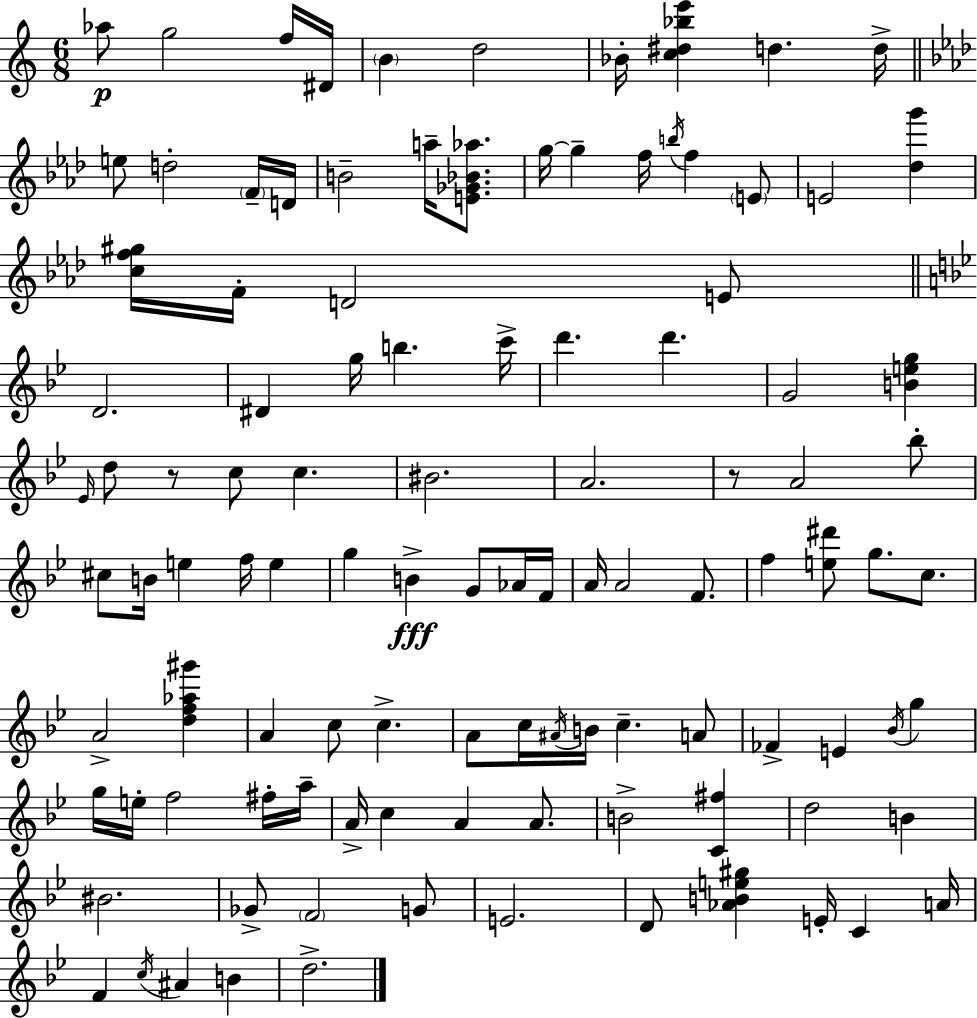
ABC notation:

X:1
T:
M:6/8
L:1/8
K:Am
!p!_a g4 f/2 ^D/2 | B2 d4 | ._B/2 [c^d_be']2 =d3 !accent!=d/2 ||
K:Ab
=e .=d4 !tenuto!F/2 =D/2 | !tenuto!=B4 !tenuto!=a/2 [=E_G_B_a]3/2 | g/2- !tenuto!g2 f/2 {/=b/2} f2 =E | =E4 [dg']2 |
[cf^g]/2 .F/2 =D4 =E ||
K:Bb
D6 | ^D2 g/2 =b3 !accent!c'/2 | d'3 d'3 | G4 [=B=eg]2 |
{E/2} d z c c3 | ^B6 | A6 | z A4 .b |
^c =B/2 =e2 f/2 =e2 | g2 !fff!!accent!=B2 G _A/2 F/2 | A/2 A4 F3/2 | f2 [=e^d'] g3/2 c3/2 |
!accent!A4 [df_a^g']2 | A2 c !accent!c3 | A c/2 {/^A/2} =B/2 !tenuto!c3 =A | !accent!_F2 =E2 {/B/2} g2 |
g/2 .=e/2 f4 .^f/2 !tenuto!a/2 | !accent!A/2 c2 A2 A3/2 | !accent!=B4 [C^f]2 | d4 =B2 |
^B6 | !accent!_G F4 =G | =E6 | D [_A=B=e^g]2 .=E/2 C2 =A/2 |
F2 {/c/2} ^A2 =B2 | !accent!d6 |]